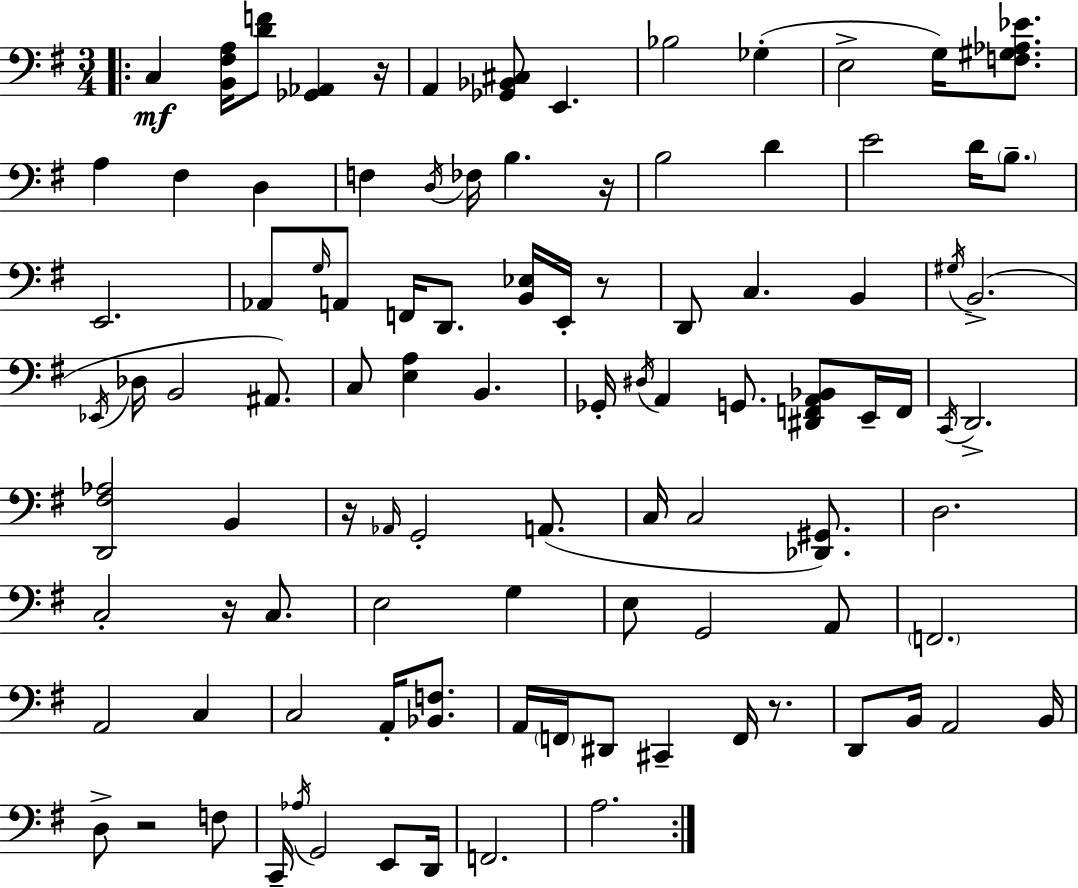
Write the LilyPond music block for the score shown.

{
  \clef bass
  \numericTimeSignature
  \time 3/4
  \key e \minor
  \repeat volta 2 { \bar ".|:" c4\mf <b, fis a>16 <d' f'>8 <ges, aes,>4 r16 | a,4 <ges, bes, cis>8 e,4. | bes2 ges4-.( | e2-> g16) <f gis aes ees'>8. | \break a4 fis4 d4 | f4 \acciaccatura { d16 } fes16 b4. r16 | b2 d'4 | e'2 d'16 \parenthesize b8.-- | \break e,2. | aes,8 \grace { g16 } a,8 f,16 d,8. <b, ees>16 e,16-. r8 | d,8 c4. b,4 | \acciaccatura { gis16 } b,2.->( | \break \acciaccatura { ees,16 } des16 b,2 ais,8.) | c8 <e a>4 b,4. | ges,16-. \acciaccatura { dis16 } a,4 g,8. <dis, f, a, bes,>8 e,16-- f,16 | \acciaccatura { c,16 } d,2.-> | \break <d, fis aes>2 b,4 | r16 \grace { aes,16 } g,2-. a,8.( | c16 c2 <des, gis,>8.) | d2. | \break c2-. r16 c8. | e2 g4 | e8 g,2 a,8 | \parenthesize f,2. | \break a,2 c4 | c2 a,16-. <bes, f>8. | a,16 \parenthesize f,16 dis,8 cis,4-- f,16 r8. | d,8 b,16 a,2 b,16 | \break d8-> r2 f8 | c,16-- \acciaccatura { aes16 } g,2 e,8 d,16 | f,2. | a2. | \break }
}